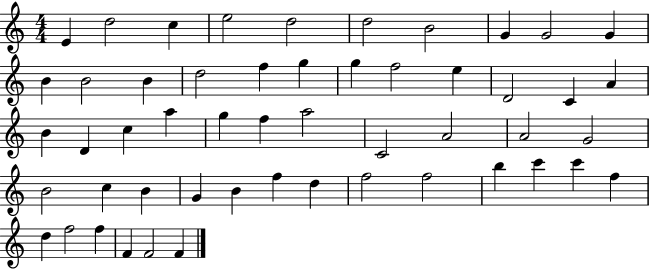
E4/q D5/h C5/q E5/h D5/h D5/h B4/h G4/q G4/h G4/q B4/q B4/h B4/q D5/h F5/q G5/q G5/q F5/h E5/q D4/h C4/q A4/q B4/q D4/q C5/q A5/q G5/q F5/q A5/h C4/h A4/h A4/h G4/h B4/h C5/q B4/q G4/q B4/q F5/q D5/q F5/h F5/h B5/q C6/q C6/q F5/q D5/q F5/h F5/q F4/q F4/h F4/q